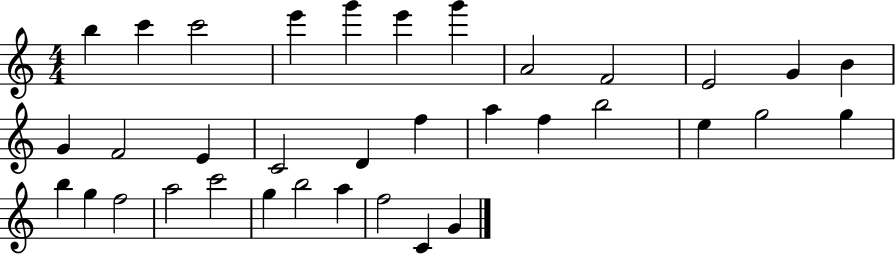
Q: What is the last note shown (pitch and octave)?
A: G4